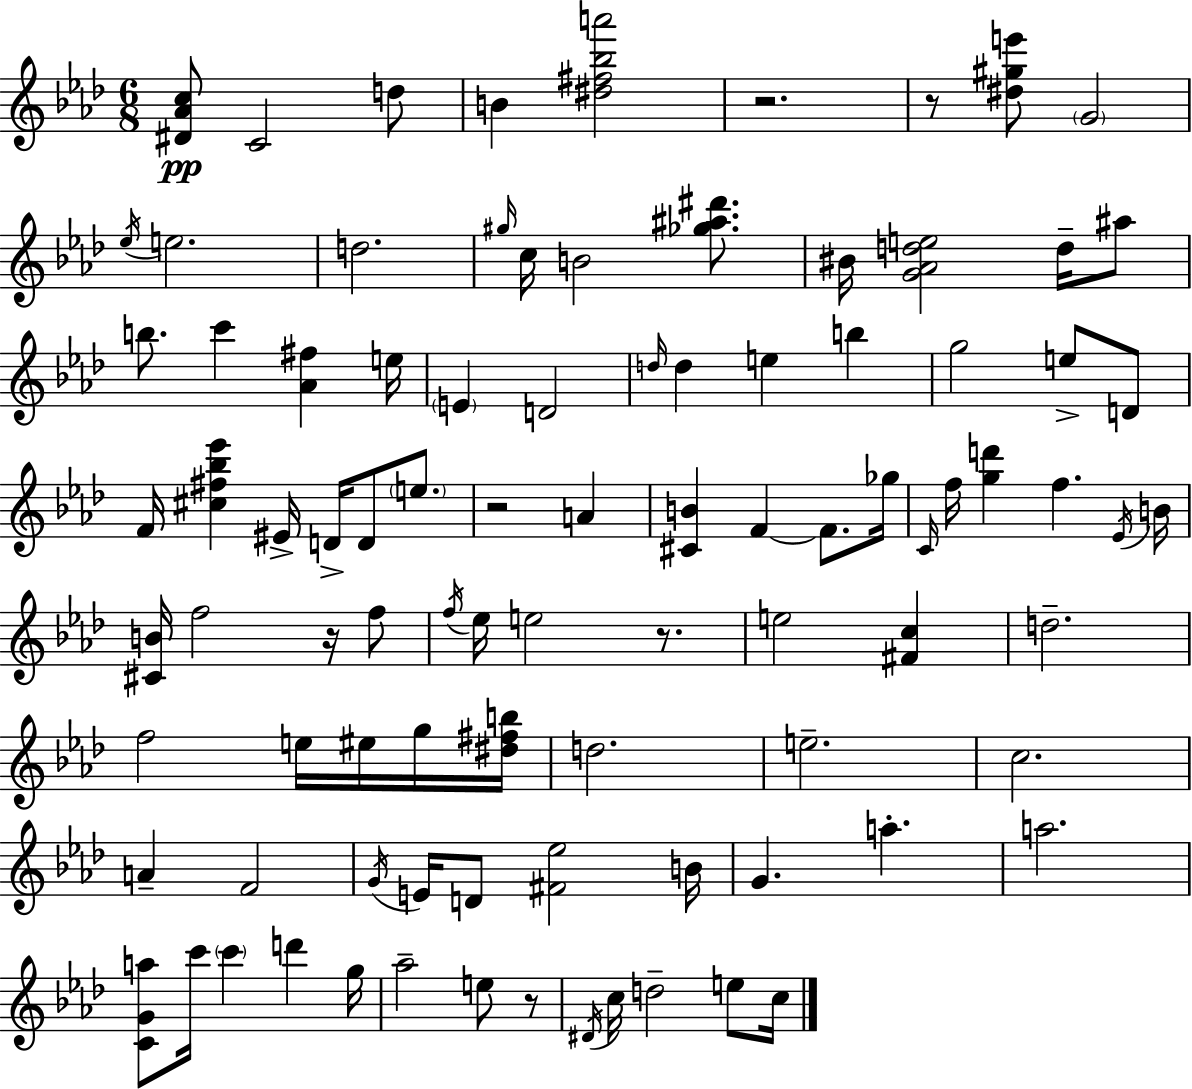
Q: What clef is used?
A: treble